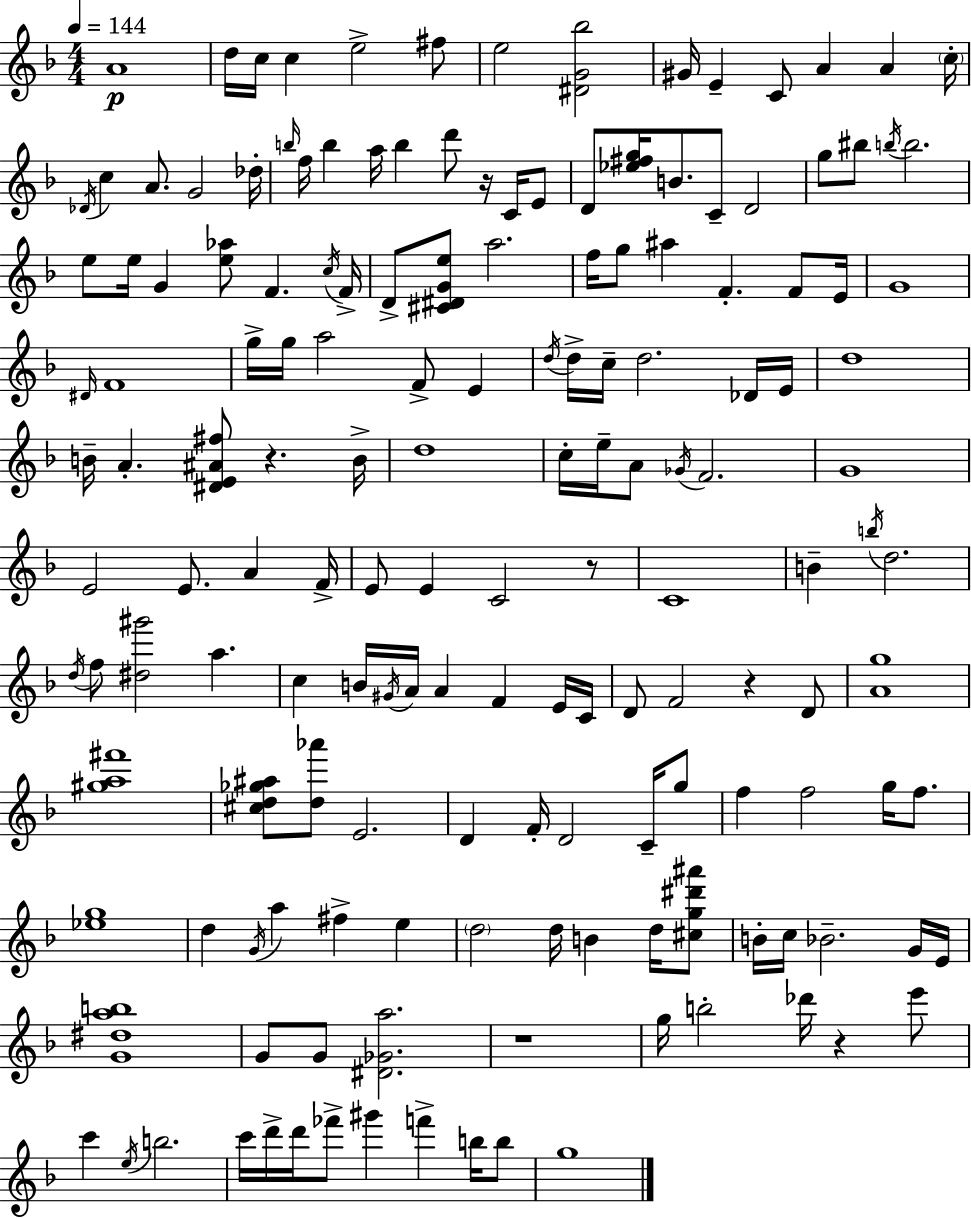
X:1
T:
M:4/4
L:1/8
Q:1/4=144
K:F
!p!A8 | d/2 c/2 c2 !accent!e4 ^f | e4 [^DGb]4 | ^G/2 !tenuto!E2 C A2 A2 .c/2 |
{/_D/2} c2 A3/2 G4 ._d/2 | {=b/2} f/2 =b2 a/2 =b2 d' z/2 C/2 E | D [_e^fg]/2 =B3/2 !tenuto!C D4 | g ^b {/=b/2} =b6 |
e e/2 G2 [e_a] F3 {/c/2} !accent!F/2 | !accent!D [^C^DGe] a6 | f/2 g ^a2 .F3 F E/2 | G8 |
{^D/2} F8 | !accent!g/2 g/2 a4 !accent!F E2 | {/d/2} !accent!d/2 !tenuto!c/2 d6 _D/2 E/2 | d8 |
!tenuto!=B/2 .A3 [^DE^A^f] z3 !accent!=B/2 | d8 | .c/2 !tenuto!e/2 A {/_G/2} F6 | G8 |
E4 E3/2 A2 !accent!F/2 | E E2 C4 z | C8 | !tenuto!=B2 {/=b/2} d6 |
{/d/2} f [^d^g']4 a3 | c2 =B/2 {/^G/2} A/2 A2 F2 E/2 C/2 | D F4 z2 D | [Ag]8 |
[^ga^f']8 | [^cd_g^a] [d_a'] E6 | D2 .F/2 D4 !tenuto!C/2 g | f2 f4 g/2 f3/2 |
[_eg]8 | d2 {/G/2} a2 !accent!^f2 e2 | d4 d/2 =B2 d/2 [^cg^d'^a'] | .=B/2 c/2 !tenuto!_B6 G/2 E/2 |
[G^da=b]8 | G G [^D_Ga]6 | z8 | g/2 .=b4 _d'/2 z2 e' |
c'2 {/e/2} =b6 | c'/2 !accent!d'/2 d'/2 !accent!_f' ^g'2 !accent!=f'2 =b/2 =b | g8 |]